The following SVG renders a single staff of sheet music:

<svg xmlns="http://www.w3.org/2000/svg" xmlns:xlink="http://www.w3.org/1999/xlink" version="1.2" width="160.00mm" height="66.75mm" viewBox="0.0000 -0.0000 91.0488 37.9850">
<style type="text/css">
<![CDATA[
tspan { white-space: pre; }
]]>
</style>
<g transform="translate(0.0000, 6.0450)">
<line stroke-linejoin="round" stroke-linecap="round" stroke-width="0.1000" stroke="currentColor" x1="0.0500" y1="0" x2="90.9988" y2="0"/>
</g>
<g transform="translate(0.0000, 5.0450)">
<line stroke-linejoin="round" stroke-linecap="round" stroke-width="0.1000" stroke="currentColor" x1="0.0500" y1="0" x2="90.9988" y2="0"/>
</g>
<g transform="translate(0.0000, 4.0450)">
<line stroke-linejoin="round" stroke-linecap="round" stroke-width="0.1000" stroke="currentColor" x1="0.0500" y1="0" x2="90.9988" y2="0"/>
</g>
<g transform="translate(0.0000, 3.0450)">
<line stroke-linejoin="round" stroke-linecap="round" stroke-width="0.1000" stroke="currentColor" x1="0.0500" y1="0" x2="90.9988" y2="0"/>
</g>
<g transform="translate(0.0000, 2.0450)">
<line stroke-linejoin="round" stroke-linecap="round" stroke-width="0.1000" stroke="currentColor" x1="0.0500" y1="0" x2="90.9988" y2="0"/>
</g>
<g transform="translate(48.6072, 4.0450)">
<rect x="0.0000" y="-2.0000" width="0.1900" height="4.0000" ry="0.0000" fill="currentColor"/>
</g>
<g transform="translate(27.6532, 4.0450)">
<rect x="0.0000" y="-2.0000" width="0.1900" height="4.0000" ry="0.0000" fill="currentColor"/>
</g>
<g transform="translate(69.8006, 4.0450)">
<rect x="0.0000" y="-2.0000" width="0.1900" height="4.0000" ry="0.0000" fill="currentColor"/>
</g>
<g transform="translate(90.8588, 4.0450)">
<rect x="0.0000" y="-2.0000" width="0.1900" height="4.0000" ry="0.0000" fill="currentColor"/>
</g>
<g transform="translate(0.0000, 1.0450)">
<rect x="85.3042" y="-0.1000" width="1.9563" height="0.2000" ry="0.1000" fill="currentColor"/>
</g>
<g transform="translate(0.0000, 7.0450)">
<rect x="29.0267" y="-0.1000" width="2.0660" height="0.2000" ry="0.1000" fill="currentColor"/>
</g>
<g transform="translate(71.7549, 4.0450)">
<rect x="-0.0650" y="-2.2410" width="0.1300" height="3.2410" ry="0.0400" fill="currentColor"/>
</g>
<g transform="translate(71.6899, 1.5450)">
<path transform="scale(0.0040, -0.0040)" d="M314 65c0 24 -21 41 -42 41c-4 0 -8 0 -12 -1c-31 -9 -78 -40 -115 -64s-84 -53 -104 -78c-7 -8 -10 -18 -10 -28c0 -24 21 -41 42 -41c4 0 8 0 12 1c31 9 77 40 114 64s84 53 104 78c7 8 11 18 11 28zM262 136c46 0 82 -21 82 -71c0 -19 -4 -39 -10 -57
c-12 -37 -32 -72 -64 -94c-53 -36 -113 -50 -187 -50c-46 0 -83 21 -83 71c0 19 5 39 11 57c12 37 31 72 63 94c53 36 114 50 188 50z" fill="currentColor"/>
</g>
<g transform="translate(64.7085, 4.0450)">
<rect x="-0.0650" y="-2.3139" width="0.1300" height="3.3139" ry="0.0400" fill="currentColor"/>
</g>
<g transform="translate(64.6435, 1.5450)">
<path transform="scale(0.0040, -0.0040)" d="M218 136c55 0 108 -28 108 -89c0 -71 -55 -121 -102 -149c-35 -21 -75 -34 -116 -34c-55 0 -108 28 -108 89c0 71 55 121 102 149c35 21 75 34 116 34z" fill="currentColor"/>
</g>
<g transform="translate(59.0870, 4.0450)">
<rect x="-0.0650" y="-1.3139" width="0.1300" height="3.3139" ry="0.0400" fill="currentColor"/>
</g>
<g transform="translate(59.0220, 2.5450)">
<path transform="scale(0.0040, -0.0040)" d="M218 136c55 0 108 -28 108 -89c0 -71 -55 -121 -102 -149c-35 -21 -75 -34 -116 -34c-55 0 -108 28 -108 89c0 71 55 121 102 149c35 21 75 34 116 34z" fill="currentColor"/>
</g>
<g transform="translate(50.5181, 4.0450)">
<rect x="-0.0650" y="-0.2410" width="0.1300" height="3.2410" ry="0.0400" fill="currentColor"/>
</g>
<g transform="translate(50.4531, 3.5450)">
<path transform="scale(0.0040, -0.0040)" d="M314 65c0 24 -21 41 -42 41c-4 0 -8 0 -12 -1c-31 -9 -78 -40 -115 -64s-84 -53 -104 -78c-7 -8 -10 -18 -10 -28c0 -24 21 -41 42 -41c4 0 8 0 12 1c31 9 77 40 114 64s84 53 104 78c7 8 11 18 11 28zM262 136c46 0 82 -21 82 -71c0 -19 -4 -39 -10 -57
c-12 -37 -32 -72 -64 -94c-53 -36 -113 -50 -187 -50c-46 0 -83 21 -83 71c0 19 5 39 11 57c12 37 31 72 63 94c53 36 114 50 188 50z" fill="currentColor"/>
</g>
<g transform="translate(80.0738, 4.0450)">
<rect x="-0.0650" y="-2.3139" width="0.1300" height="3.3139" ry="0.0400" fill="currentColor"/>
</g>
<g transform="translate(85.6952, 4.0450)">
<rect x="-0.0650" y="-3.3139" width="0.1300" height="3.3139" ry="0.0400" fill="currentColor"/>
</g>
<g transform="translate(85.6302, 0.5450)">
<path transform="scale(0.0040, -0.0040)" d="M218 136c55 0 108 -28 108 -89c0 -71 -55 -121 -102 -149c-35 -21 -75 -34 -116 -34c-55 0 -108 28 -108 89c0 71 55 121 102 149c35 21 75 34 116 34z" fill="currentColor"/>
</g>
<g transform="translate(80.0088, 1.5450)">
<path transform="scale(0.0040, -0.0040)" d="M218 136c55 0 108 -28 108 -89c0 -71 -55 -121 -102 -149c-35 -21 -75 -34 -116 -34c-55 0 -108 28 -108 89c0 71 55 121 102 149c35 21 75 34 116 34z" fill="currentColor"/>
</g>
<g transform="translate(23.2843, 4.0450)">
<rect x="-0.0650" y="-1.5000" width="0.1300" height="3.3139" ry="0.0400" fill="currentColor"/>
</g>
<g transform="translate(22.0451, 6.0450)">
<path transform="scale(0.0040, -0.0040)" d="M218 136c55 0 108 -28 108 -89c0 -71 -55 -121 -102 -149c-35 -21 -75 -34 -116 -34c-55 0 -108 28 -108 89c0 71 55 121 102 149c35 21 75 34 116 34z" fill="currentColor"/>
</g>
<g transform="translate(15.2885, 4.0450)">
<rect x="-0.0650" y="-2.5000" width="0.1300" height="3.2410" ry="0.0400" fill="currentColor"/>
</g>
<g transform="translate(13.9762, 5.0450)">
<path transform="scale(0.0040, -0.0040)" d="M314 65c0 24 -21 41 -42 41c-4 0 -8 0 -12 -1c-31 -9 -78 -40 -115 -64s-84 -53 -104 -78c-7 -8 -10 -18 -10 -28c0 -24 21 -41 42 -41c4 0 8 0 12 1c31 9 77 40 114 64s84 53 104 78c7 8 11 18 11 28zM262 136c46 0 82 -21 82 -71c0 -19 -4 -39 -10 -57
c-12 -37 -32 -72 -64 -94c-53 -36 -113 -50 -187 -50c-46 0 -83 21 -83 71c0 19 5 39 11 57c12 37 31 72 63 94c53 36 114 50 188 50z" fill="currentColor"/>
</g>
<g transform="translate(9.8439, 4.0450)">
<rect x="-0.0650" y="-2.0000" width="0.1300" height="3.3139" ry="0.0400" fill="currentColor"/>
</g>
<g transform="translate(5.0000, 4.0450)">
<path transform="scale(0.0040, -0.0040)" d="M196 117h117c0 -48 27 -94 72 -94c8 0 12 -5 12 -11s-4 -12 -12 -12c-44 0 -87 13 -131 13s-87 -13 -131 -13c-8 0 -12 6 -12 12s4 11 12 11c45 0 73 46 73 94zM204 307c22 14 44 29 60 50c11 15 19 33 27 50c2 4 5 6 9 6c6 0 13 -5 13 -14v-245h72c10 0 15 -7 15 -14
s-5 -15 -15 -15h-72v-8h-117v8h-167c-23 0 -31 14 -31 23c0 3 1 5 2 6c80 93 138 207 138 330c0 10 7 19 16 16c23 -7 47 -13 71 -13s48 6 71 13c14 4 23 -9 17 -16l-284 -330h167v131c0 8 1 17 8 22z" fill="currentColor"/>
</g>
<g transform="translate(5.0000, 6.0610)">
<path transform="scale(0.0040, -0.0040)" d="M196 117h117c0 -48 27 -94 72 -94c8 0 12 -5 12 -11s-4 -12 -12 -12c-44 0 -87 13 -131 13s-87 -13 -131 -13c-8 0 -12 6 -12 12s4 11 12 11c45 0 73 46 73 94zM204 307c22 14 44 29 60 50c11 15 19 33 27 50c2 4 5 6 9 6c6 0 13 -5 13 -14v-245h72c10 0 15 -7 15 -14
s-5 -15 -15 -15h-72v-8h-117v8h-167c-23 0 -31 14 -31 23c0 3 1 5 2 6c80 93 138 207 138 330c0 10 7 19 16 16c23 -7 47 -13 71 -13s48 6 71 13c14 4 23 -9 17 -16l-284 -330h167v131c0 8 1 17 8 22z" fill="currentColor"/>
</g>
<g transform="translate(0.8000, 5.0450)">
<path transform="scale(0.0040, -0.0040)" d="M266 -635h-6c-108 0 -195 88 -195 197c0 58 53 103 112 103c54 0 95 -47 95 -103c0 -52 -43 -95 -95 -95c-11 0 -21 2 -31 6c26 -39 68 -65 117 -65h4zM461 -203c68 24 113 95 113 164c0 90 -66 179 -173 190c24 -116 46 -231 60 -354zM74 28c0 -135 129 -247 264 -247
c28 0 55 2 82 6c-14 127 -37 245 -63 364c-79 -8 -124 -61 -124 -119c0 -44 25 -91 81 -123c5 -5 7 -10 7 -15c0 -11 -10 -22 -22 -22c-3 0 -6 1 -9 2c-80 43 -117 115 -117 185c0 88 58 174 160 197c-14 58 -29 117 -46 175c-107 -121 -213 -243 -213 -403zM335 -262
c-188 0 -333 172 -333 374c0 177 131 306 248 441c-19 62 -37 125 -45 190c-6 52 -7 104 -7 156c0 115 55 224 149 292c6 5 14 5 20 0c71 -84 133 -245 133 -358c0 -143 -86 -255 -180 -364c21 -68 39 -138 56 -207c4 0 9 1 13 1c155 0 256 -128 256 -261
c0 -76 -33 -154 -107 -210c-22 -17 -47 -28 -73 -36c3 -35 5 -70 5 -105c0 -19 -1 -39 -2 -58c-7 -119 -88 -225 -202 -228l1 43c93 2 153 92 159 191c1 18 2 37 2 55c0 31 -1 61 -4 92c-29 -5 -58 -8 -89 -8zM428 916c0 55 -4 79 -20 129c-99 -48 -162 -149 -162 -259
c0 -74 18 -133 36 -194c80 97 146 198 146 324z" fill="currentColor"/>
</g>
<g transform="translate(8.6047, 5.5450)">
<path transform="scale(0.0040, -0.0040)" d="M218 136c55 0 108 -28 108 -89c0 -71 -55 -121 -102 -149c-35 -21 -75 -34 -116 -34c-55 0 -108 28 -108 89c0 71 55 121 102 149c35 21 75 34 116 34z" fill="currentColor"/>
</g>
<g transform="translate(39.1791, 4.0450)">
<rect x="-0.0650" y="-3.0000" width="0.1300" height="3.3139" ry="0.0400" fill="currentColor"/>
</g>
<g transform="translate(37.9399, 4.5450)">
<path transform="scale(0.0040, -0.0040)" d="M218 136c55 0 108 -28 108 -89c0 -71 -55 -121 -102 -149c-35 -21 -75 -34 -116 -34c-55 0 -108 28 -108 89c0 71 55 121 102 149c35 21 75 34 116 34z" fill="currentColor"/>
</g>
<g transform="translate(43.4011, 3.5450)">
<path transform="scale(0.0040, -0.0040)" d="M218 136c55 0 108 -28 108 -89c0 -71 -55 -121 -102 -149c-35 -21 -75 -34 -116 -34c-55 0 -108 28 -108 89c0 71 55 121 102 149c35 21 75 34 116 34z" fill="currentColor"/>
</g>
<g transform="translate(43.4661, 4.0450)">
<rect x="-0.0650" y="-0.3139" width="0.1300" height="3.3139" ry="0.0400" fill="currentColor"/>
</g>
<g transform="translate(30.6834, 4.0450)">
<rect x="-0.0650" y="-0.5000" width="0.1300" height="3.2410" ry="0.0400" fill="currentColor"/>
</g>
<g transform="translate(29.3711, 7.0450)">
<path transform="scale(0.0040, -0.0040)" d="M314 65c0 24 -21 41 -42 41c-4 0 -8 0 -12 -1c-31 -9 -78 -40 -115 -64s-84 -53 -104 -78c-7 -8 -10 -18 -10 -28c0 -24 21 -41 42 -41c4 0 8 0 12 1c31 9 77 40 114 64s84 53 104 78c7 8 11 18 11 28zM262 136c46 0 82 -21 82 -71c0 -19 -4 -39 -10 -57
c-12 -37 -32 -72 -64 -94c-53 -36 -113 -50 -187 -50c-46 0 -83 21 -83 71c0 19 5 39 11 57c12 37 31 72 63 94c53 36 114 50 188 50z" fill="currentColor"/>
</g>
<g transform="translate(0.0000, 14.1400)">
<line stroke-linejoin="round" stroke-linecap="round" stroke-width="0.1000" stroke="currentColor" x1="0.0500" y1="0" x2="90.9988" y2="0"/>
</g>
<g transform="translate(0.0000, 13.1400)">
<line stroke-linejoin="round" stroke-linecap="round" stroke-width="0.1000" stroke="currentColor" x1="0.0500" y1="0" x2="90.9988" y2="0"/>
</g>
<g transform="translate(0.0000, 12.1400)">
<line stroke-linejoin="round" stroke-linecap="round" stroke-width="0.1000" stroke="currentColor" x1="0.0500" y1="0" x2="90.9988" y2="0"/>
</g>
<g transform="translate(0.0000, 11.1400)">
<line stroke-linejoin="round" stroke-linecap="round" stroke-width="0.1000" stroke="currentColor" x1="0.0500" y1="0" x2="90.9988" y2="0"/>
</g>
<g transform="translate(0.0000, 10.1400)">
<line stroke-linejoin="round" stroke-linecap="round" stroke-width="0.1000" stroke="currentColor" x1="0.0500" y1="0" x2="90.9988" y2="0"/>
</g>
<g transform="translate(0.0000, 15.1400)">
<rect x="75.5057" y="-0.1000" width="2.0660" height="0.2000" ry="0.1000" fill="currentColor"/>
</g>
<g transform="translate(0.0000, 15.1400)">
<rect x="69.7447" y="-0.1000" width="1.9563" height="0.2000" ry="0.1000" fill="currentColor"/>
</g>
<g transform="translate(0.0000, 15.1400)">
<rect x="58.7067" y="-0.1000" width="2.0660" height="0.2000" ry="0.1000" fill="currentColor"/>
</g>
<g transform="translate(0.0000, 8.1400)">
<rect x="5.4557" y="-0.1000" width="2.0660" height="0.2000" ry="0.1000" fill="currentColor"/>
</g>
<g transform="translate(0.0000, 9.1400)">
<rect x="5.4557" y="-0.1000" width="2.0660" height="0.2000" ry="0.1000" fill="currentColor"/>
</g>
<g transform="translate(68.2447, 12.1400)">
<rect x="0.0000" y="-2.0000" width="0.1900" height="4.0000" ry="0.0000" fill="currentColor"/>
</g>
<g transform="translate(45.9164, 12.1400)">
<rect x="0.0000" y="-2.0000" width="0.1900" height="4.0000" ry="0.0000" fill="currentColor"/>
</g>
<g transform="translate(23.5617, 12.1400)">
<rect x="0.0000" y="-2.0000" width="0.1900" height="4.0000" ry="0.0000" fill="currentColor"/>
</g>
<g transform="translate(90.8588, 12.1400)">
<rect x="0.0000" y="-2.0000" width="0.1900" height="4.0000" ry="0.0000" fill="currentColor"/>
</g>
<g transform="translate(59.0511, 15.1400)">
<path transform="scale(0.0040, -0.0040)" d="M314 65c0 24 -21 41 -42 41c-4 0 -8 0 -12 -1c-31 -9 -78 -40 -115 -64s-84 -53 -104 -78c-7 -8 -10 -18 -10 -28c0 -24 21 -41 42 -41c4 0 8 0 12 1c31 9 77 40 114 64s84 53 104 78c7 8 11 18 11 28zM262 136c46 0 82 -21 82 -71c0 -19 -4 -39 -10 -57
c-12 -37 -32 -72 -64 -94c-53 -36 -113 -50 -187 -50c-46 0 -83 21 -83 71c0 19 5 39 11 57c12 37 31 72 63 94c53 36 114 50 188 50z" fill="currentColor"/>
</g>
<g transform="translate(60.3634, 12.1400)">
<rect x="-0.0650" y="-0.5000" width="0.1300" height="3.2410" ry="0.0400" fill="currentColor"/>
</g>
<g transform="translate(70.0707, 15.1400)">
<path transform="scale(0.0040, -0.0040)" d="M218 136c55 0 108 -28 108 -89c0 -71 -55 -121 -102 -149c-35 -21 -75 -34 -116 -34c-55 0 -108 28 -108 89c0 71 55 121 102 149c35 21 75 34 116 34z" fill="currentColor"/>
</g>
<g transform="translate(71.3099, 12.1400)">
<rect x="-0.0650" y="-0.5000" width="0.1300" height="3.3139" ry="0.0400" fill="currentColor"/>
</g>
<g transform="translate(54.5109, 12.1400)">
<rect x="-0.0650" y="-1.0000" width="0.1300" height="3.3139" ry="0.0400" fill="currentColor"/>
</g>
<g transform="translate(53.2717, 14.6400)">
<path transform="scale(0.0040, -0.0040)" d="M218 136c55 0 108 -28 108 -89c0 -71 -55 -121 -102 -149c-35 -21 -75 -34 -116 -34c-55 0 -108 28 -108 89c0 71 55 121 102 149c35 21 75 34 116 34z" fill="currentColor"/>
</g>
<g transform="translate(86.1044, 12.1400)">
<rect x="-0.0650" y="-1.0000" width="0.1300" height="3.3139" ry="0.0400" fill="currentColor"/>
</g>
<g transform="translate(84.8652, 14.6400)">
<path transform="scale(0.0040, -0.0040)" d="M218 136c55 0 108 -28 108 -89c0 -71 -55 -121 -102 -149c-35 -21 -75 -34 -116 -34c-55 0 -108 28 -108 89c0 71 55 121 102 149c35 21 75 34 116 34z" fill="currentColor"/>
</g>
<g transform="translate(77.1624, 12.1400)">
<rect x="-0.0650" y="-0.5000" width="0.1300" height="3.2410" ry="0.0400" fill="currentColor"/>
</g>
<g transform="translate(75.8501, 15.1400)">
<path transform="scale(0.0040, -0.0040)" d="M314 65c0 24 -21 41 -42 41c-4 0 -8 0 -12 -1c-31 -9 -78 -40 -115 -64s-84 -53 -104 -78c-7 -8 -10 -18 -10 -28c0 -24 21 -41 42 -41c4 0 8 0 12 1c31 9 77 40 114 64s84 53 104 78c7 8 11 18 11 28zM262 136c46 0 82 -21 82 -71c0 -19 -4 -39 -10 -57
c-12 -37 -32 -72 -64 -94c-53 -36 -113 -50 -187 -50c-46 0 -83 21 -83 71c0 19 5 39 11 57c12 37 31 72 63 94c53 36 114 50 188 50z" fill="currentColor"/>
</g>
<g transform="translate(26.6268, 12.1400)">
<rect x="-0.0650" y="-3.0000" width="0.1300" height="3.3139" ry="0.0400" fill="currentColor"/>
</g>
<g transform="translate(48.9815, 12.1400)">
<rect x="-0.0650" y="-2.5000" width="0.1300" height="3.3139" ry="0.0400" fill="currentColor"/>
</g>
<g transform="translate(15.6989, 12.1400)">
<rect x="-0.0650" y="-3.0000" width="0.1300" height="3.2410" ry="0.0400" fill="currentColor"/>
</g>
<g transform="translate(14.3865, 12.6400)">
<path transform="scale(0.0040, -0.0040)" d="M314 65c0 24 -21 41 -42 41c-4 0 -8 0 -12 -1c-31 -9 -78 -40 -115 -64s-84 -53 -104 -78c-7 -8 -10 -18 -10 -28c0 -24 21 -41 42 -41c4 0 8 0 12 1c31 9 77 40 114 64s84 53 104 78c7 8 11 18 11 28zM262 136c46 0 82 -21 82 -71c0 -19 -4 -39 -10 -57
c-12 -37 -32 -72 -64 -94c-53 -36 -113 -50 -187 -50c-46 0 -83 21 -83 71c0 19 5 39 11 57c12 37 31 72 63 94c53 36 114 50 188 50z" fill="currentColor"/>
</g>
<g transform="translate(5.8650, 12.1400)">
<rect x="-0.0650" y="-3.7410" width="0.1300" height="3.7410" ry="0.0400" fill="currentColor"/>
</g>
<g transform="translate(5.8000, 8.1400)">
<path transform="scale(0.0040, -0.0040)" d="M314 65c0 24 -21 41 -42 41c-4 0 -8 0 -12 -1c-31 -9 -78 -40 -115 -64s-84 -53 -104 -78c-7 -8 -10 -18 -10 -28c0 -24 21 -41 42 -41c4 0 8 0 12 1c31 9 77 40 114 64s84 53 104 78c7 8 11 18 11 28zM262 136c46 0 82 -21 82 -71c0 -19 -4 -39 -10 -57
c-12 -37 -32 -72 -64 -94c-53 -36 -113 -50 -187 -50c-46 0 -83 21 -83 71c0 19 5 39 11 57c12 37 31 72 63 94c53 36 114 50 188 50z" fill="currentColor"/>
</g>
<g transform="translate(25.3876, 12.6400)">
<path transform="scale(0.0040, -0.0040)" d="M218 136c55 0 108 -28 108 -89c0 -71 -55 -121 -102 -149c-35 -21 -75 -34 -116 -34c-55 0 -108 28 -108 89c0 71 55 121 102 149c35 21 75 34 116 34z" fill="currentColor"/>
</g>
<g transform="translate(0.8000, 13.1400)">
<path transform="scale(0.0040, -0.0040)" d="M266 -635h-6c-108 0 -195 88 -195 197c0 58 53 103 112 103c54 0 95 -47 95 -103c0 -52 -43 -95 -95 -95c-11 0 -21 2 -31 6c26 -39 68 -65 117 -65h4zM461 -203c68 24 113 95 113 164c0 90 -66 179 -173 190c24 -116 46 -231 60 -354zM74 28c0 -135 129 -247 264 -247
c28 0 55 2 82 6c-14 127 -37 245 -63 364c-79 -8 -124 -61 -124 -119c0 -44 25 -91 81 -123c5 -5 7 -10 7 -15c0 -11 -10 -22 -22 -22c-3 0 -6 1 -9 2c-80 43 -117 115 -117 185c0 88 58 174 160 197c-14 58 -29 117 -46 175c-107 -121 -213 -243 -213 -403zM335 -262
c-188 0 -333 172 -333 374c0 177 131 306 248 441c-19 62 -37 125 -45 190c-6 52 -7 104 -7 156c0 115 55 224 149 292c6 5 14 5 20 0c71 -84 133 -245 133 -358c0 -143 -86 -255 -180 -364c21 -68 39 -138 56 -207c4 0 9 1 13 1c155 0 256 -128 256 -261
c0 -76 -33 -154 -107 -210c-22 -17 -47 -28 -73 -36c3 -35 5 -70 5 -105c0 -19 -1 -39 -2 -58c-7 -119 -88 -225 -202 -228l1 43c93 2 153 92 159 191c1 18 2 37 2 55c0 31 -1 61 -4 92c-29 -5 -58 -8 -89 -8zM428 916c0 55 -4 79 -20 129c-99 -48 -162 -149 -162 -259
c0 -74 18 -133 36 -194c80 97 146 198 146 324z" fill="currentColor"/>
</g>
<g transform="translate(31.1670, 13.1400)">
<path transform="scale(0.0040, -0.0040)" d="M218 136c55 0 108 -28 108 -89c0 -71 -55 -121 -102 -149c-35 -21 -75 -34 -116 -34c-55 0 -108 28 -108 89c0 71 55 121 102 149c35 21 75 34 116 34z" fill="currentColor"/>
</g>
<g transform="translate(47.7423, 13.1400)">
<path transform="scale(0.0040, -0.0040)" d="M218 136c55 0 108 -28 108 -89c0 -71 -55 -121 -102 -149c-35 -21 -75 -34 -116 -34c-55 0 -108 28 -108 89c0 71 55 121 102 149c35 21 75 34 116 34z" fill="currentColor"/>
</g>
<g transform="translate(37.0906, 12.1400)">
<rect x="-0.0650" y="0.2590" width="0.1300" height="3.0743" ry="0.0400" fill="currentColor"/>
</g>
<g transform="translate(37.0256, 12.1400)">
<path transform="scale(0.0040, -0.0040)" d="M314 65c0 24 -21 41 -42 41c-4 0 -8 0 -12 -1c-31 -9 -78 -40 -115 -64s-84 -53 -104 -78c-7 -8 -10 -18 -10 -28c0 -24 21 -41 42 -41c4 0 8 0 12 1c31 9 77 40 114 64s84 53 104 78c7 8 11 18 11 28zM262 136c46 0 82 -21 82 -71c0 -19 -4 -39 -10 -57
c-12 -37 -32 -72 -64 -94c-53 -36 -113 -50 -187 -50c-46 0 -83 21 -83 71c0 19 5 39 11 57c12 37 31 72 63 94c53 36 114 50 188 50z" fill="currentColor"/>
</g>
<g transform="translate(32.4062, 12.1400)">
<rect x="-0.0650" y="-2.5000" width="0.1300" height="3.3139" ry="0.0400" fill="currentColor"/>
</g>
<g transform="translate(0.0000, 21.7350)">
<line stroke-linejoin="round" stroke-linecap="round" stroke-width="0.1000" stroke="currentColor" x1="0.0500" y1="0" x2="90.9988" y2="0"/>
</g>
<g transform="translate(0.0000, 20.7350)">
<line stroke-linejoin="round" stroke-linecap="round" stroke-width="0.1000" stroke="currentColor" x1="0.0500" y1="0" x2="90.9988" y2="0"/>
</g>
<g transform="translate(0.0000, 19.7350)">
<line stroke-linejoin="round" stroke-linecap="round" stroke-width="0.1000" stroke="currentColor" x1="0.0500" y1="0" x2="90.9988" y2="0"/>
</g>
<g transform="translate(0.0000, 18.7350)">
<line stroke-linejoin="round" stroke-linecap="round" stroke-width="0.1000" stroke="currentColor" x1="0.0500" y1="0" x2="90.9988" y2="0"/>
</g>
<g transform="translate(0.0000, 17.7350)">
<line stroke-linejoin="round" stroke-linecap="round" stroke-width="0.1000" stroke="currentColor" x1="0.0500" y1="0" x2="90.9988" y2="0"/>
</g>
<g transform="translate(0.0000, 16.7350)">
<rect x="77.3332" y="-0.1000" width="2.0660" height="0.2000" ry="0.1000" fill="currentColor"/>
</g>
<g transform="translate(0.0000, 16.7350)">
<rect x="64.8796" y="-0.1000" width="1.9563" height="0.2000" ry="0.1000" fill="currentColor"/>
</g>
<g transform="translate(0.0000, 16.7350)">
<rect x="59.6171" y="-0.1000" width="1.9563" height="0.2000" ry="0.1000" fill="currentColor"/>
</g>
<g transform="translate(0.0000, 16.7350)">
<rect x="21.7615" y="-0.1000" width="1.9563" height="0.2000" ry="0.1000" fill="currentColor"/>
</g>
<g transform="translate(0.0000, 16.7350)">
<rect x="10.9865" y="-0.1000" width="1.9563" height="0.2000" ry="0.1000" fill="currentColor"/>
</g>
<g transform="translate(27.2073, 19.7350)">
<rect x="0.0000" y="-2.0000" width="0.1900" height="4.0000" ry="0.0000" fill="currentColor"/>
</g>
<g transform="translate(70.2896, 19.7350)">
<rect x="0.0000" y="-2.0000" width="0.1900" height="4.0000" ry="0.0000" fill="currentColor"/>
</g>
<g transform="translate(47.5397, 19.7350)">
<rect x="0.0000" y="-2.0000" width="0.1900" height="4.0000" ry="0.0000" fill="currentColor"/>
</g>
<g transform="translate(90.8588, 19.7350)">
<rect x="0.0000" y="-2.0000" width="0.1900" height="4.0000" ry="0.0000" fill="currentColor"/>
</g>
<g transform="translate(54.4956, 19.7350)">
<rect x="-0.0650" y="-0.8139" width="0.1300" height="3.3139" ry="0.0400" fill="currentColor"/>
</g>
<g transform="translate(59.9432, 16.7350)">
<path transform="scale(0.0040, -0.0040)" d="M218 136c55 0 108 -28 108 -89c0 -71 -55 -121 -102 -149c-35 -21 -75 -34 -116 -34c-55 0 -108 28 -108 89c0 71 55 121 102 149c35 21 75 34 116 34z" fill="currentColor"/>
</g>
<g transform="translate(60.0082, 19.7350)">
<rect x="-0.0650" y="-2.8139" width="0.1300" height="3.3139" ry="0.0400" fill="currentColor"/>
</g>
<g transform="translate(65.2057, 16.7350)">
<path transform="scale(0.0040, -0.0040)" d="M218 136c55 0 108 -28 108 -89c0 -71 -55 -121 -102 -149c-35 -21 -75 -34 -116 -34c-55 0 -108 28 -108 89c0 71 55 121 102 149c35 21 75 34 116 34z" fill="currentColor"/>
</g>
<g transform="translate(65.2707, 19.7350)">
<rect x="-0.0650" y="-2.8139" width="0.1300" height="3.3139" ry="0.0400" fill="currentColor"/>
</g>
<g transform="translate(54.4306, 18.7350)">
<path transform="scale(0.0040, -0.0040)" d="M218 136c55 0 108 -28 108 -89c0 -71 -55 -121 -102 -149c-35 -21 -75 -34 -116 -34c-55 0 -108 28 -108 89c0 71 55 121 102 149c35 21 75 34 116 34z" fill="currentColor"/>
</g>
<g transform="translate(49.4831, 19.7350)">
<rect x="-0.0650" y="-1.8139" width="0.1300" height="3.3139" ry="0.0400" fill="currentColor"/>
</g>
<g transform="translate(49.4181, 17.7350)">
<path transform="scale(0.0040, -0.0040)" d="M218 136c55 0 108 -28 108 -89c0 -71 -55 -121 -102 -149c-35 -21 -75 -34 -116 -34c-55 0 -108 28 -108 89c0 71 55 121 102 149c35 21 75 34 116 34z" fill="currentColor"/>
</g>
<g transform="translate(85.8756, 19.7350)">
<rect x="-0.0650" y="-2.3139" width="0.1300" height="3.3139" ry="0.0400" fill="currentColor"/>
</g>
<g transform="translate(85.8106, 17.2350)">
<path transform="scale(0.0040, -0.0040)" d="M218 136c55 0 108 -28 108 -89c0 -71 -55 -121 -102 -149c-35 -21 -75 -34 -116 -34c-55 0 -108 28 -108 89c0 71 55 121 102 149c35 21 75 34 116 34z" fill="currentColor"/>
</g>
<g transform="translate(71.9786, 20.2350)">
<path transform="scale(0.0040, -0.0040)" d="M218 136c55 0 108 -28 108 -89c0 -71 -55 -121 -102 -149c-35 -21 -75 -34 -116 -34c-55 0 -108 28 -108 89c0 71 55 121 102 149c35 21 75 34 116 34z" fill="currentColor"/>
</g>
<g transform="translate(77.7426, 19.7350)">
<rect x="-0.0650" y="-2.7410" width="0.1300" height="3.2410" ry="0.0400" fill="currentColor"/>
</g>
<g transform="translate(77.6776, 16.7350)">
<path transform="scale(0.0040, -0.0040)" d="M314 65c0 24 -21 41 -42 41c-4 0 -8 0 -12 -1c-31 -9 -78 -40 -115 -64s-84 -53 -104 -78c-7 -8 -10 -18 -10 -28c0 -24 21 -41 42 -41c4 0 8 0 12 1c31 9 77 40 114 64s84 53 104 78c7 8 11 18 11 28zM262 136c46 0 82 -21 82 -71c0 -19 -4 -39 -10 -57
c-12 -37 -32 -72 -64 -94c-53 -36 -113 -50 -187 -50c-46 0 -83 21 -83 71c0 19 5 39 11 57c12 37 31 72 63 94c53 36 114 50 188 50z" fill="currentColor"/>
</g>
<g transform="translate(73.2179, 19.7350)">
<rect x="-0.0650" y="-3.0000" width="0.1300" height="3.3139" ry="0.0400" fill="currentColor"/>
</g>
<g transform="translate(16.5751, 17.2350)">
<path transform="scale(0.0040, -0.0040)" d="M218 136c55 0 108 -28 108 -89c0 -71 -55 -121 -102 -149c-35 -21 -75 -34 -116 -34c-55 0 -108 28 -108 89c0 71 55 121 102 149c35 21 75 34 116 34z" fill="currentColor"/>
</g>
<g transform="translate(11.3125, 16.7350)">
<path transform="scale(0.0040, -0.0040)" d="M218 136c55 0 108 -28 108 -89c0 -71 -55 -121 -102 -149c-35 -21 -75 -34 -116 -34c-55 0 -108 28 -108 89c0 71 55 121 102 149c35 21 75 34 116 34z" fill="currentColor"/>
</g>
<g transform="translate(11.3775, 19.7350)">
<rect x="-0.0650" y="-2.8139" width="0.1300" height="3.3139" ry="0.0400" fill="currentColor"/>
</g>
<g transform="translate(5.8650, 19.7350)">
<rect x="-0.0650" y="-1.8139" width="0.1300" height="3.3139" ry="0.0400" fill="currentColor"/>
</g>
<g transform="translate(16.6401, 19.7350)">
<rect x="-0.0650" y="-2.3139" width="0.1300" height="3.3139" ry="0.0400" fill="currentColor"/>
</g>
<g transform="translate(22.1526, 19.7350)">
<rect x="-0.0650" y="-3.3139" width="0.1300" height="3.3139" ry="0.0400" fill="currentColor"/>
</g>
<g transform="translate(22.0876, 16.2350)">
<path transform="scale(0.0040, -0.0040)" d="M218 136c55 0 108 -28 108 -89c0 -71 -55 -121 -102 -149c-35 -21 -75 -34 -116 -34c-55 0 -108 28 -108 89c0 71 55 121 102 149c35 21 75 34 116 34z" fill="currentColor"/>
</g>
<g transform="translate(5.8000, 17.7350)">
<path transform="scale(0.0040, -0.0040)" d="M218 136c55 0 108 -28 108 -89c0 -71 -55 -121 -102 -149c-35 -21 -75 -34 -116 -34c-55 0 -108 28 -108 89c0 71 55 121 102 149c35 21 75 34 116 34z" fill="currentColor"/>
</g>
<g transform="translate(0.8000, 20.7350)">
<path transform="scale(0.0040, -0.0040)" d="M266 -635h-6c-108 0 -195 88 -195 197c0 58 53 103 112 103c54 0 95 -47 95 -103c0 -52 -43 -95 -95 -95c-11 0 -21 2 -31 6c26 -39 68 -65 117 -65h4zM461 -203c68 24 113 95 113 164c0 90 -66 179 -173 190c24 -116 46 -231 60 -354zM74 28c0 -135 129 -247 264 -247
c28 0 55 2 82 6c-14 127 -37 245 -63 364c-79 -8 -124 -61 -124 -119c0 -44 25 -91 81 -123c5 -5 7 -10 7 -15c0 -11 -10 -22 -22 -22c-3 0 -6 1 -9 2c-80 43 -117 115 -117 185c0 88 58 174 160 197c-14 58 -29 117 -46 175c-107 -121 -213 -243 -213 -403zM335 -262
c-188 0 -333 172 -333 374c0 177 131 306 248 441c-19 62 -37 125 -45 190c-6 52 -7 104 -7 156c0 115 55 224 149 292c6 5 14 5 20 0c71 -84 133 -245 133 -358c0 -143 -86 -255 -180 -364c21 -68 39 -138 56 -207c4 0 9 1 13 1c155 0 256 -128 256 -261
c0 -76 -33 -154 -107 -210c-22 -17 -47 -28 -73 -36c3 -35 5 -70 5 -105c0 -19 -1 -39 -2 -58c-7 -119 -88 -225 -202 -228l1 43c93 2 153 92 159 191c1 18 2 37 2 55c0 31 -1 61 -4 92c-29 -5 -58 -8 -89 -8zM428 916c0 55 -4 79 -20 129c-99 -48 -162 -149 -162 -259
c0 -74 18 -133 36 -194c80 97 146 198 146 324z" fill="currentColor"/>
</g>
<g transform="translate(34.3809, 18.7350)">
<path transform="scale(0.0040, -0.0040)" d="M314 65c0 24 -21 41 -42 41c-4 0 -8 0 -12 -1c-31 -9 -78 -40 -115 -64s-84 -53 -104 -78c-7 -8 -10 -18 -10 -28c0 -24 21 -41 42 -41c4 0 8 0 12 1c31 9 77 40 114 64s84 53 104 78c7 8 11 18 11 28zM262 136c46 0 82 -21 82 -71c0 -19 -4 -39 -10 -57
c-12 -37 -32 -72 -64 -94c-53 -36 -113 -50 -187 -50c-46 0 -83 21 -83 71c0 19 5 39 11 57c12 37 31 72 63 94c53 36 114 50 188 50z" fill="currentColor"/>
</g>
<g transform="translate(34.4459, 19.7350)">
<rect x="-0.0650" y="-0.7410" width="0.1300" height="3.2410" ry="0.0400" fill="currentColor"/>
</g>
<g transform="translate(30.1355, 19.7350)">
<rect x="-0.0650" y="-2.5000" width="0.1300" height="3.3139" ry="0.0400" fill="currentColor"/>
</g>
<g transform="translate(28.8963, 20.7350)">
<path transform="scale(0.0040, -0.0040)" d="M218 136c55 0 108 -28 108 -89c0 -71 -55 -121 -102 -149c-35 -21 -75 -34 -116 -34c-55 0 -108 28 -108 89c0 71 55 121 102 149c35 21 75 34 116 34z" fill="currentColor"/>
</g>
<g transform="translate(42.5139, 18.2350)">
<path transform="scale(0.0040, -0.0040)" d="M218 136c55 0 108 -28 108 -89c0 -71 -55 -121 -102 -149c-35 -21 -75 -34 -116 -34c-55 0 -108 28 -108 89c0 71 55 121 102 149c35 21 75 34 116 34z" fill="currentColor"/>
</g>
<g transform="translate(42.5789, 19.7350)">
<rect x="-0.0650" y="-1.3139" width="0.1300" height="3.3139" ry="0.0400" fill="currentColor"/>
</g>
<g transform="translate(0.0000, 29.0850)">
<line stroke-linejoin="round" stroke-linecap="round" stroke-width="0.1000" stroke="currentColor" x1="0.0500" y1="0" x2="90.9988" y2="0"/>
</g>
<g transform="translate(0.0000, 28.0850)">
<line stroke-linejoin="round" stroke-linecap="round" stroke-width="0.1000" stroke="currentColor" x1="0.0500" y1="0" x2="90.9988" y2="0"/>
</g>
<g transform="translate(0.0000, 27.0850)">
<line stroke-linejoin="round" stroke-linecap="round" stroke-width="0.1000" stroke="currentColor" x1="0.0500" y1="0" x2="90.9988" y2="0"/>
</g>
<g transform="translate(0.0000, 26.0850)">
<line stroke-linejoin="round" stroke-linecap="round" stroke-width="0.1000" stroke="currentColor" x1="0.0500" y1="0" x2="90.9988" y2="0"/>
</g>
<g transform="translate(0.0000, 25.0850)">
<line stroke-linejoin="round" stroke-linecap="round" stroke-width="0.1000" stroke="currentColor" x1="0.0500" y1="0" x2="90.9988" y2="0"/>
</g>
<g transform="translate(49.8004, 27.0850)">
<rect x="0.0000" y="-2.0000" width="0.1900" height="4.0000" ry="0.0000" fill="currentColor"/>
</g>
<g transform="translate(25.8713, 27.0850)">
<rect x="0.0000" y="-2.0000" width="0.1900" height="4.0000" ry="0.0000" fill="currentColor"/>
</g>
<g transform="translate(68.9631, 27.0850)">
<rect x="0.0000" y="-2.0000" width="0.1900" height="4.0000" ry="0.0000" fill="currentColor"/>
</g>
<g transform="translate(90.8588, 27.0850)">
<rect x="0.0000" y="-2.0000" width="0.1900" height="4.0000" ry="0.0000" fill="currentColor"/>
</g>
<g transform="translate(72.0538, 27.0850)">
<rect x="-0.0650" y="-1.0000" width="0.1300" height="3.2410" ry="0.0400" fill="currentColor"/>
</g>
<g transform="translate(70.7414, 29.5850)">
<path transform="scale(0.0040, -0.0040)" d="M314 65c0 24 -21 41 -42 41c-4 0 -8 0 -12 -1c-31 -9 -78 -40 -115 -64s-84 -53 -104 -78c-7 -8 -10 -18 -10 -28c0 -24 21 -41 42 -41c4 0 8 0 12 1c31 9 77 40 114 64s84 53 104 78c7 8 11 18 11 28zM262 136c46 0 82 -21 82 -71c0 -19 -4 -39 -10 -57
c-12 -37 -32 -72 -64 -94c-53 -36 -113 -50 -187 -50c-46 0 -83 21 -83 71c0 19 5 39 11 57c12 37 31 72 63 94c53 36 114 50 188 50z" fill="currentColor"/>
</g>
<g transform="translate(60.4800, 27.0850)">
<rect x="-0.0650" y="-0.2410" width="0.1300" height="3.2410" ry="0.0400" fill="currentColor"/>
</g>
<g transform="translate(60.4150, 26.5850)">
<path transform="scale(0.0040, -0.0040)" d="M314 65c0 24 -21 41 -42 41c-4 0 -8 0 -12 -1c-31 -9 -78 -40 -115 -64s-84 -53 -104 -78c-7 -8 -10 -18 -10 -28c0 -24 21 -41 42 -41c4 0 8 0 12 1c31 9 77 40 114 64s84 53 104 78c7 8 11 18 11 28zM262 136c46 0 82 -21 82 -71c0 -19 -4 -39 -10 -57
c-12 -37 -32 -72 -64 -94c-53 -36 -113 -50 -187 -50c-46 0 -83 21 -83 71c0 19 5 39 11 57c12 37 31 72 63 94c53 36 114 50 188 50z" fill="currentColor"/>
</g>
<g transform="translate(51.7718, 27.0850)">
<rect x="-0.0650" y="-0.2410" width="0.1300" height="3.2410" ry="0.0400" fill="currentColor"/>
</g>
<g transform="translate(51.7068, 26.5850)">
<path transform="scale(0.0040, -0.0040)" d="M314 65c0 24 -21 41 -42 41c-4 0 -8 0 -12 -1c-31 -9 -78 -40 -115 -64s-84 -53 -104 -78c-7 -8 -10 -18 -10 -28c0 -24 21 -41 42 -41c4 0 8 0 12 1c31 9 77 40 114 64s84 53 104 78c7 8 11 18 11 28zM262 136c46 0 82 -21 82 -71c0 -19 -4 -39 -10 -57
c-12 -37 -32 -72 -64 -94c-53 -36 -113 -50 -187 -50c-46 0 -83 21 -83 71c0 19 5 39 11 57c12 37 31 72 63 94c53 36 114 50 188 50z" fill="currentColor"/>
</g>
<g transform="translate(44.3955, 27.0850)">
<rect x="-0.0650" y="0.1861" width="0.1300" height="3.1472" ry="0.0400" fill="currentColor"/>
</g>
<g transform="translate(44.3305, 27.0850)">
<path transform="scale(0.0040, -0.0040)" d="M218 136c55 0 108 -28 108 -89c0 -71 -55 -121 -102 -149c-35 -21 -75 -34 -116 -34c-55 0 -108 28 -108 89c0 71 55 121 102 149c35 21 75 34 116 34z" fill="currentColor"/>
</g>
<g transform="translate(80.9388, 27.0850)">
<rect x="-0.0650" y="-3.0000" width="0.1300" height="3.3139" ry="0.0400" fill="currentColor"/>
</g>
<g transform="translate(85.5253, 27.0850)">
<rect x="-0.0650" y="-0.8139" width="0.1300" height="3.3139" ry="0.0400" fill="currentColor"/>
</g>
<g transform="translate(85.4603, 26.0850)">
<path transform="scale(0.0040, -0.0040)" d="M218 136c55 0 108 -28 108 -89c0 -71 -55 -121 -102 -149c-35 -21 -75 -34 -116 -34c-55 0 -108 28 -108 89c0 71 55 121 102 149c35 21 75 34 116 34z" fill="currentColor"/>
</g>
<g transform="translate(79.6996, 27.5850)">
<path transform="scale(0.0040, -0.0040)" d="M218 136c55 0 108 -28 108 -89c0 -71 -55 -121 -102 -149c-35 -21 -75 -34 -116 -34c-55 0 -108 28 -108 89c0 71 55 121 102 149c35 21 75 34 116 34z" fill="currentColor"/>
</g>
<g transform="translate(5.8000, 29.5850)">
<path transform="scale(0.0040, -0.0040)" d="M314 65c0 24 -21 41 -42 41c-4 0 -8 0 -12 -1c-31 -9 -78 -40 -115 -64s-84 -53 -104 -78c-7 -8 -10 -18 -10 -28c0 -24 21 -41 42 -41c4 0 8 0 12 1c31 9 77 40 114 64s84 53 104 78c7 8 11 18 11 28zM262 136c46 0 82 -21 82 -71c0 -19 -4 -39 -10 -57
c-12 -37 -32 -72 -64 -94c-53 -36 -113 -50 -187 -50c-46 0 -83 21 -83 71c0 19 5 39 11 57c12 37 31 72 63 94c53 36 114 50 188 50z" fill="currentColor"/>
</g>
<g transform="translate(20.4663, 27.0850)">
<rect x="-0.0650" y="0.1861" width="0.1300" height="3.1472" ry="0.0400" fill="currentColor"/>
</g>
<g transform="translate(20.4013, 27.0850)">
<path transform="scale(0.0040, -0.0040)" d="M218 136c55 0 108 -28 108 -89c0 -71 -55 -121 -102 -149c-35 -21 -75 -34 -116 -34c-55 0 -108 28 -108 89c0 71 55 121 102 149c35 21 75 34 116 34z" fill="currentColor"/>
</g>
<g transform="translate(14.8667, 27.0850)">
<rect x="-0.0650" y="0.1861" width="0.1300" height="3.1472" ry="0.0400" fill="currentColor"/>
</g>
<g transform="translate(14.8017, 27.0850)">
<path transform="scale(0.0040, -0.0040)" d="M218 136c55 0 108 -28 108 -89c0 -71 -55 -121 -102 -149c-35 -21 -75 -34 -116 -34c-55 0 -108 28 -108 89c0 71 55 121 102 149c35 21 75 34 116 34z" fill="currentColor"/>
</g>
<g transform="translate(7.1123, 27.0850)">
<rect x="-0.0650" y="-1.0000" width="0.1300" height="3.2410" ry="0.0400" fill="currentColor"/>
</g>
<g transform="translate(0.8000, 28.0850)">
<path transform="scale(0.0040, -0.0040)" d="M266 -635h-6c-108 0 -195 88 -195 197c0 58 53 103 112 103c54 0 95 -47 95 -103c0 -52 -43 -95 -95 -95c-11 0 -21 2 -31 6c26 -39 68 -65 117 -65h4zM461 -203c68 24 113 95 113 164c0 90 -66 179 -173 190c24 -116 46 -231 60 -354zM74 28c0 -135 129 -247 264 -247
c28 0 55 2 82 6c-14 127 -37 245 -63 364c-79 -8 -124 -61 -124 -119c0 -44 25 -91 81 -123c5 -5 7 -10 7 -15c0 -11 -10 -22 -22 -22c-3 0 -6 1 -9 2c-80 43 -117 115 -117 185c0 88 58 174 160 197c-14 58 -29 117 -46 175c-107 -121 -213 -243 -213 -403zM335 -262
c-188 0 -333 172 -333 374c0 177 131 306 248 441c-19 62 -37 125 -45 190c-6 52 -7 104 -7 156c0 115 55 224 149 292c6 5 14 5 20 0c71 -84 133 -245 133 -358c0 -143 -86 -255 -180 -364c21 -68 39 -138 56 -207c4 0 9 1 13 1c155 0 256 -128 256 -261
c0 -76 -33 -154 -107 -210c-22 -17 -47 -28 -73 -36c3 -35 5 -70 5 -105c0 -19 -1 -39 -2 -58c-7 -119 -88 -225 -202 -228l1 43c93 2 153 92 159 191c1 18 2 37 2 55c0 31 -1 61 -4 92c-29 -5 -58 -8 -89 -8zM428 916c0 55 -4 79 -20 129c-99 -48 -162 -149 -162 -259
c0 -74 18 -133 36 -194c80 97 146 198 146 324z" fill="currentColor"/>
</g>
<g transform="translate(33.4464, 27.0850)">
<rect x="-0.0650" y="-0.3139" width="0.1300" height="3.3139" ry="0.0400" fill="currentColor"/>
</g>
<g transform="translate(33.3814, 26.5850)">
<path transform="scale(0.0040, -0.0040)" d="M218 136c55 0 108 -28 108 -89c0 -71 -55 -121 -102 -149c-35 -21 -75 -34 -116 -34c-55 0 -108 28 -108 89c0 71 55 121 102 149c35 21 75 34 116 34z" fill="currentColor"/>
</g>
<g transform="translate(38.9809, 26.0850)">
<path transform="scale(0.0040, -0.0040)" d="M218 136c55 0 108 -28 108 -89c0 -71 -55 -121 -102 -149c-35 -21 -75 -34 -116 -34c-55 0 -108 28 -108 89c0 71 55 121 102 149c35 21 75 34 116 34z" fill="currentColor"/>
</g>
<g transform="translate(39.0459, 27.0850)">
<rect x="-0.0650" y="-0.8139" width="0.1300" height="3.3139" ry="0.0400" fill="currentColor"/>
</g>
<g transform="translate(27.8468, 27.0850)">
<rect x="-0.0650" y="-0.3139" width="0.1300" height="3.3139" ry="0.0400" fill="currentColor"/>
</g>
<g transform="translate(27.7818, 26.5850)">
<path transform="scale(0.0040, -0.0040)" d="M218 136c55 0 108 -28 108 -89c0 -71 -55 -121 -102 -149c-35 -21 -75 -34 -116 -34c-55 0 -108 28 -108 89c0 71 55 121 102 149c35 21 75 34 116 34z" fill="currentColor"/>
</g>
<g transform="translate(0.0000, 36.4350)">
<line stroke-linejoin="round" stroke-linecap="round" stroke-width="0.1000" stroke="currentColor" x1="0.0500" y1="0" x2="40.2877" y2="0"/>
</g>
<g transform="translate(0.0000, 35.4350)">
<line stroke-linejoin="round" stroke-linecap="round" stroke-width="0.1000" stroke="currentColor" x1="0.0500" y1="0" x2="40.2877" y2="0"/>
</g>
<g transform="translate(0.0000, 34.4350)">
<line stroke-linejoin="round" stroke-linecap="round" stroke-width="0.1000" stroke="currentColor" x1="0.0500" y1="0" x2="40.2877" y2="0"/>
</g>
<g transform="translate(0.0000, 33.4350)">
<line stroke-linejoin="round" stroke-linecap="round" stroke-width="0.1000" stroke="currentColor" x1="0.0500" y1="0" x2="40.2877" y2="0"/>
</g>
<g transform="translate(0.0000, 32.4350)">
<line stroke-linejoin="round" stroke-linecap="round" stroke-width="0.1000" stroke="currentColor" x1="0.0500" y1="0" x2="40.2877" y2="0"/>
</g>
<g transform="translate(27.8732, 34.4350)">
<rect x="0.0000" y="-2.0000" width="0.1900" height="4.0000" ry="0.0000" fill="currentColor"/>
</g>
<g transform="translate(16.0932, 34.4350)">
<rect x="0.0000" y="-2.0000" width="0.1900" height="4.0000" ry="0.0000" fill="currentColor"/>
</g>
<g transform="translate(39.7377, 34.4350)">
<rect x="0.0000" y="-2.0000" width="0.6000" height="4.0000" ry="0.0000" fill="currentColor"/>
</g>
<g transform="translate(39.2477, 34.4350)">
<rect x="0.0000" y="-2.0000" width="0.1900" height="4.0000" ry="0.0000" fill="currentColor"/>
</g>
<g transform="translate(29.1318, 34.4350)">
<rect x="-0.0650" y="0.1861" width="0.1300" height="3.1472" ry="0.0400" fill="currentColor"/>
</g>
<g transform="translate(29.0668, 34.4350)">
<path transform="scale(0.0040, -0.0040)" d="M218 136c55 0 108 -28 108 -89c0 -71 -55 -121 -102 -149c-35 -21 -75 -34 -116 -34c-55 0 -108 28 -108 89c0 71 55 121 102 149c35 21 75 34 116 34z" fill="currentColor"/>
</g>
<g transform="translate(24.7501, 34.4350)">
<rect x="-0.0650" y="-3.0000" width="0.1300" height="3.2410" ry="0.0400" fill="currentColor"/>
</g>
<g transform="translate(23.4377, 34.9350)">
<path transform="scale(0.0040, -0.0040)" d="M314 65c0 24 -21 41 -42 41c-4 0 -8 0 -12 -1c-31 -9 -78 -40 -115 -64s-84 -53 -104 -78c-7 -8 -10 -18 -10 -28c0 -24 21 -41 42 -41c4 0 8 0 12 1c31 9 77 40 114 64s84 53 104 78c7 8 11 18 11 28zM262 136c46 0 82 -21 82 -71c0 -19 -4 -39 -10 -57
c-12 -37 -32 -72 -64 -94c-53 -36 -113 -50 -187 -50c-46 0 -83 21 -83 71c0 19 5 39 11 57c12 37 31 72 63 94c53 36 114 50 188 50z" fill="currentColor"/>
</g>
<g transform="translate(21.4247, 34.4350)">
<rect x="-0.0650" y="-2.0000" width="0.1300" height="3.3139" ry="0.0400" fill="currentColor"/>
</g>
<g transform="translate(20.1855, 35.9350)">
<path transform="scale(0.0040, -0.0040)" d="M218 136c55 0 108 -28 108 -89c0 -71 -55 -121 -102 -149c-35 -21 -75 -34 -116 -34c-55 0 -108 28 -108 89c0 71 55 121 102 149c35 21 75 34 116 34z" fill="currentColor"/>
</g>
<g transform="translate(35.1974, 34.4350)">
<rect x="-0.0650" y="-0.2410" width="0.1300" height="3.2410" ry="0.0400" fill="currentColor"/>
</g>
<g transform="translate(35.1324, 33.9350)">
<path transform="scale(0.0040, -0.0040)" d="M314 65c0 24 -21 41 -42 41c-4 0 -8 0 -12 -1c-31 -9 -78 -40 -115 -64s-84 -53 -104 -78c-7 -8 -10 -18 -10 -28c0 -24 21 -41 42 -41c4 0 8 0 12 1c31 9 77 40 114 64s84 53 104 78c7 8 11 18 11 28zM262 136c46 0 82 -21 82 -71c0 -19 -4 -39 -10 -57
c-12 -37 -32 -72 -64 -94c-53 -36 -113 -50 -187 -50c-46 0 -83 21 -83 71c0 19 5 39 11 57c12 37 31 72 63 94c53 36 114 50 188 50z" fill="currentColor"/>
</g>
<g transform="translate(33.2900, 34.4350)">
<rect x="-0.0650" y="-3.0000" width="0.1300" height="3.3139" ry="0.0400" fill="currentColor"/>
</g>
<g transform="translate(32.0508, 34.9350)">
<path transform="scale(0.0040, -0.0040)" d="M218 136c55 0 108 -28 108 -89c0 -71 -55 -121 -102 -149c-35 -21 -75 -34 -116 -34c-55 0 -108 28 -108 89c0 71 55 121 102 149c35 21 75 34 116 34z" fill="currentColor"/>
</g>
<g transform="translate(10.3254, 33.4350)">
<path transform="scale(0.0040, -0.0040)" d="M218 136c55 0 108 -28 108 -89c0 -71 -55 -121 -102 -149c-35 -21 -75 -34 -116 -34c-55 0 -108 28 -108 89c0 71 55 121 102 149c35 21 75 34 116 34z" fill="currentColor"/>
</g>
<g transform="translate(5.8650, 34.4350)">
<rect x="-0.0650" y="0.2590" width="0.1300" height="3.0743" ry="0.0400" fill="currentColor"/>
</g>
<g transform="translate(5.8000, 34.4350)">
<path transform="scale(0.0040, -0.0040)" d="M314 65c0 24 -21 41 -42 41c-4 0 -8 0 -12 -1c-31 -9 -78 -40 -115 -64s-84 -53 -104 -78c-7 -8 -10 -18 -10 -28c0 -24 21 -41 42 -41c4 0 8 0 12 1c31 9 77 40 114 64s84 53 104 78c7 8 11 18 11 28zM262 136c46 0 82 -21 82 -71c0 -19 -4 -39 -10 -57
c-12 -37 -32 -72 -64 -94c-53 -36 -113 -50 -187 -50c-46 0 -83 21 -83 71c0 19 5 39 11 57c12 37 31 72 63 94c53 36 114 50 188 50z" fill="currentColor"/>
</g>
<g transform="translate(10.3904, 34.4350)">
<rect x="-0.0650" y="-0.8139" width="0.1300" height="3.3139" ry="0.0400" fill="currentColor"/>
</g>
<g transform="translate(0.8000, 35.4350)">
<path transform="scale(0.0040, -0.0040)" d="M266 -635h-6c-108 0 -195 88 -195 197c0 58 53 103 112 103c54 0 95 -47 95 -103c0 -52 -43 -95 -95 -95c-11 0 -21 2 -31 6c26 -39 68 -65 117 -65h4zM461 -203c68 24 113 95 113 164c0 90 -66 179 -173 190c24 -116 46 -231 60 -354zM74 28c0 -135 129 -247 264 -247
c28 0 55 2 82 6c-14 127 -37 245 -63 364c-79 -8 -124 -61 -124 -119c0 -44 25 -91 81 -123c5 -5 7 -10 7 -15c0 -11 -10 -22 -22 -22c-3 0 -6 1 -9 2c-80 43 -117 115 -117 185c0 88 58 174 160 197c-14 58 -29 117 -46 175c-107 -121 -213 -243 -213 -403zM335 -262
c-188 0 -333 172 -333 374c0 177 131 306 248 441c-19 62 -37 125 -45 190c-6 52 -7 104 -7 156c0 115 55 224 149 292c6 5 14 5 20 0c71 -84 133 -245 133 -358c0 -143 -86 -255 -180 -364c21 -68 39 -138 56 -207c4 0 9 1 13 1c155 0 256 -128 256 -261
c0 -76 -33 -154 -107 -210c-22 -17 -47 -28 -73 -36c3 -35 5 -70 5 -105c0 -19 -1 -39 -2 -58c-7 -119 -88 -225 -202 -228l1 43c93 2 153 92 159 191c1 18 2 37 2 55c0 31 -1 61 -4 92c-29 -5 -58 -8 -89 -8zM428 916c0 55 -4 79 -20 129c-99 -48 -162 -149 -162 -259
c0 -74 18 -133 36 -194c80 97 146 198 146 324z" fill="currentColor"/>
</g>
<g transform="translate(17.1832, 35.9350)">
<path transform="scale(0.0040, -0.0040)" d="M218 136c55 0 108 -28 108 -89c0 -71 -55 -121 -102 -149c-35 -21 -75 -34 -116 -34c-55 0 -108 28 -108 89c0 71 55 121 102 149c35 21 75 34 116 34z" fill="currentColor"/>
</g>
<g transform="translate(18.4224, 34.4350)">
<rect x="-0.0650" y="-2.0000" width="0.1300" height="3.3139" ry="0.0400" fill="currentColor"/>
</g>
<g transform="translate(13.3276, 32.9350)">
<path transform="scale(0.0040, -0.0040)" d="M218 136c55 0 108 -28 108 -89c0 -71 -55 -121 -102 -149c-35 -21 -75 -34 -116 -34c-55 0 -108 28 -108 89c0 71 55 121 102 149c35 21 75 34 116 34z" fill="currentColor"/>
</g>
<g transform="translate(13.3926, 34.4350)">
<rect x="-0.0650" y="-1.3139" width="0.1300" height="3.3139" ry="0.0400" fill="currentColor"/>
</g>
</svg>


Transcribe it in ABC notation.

X:1
T:
M:4/4
L:1/8
K:C
F2 G4 E2 | C4 A2 c2 | c4 e2 g2 | g4 g2 b2 |
c'4 A4 | A2 G2 B4 | G2 D2 C4 | C2 C4 D2 |
f2 a2 g2 b2 | G2 d4 e2 | f2 d2 a2 a2 | A2 a4 g2 |
D4 B2 B2 | c2 c2 d2 B2 | c4 c4 | D4 A2 d2 |
B4 d2 e2 | F2 F2 A4 | B2 A2 c4 |]